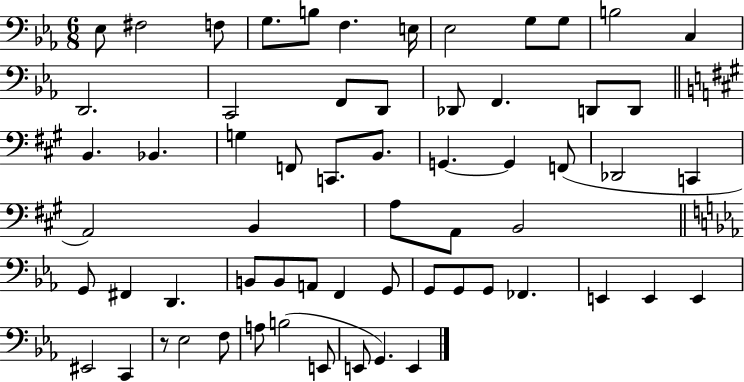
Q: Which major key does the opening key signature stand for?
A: Eb major